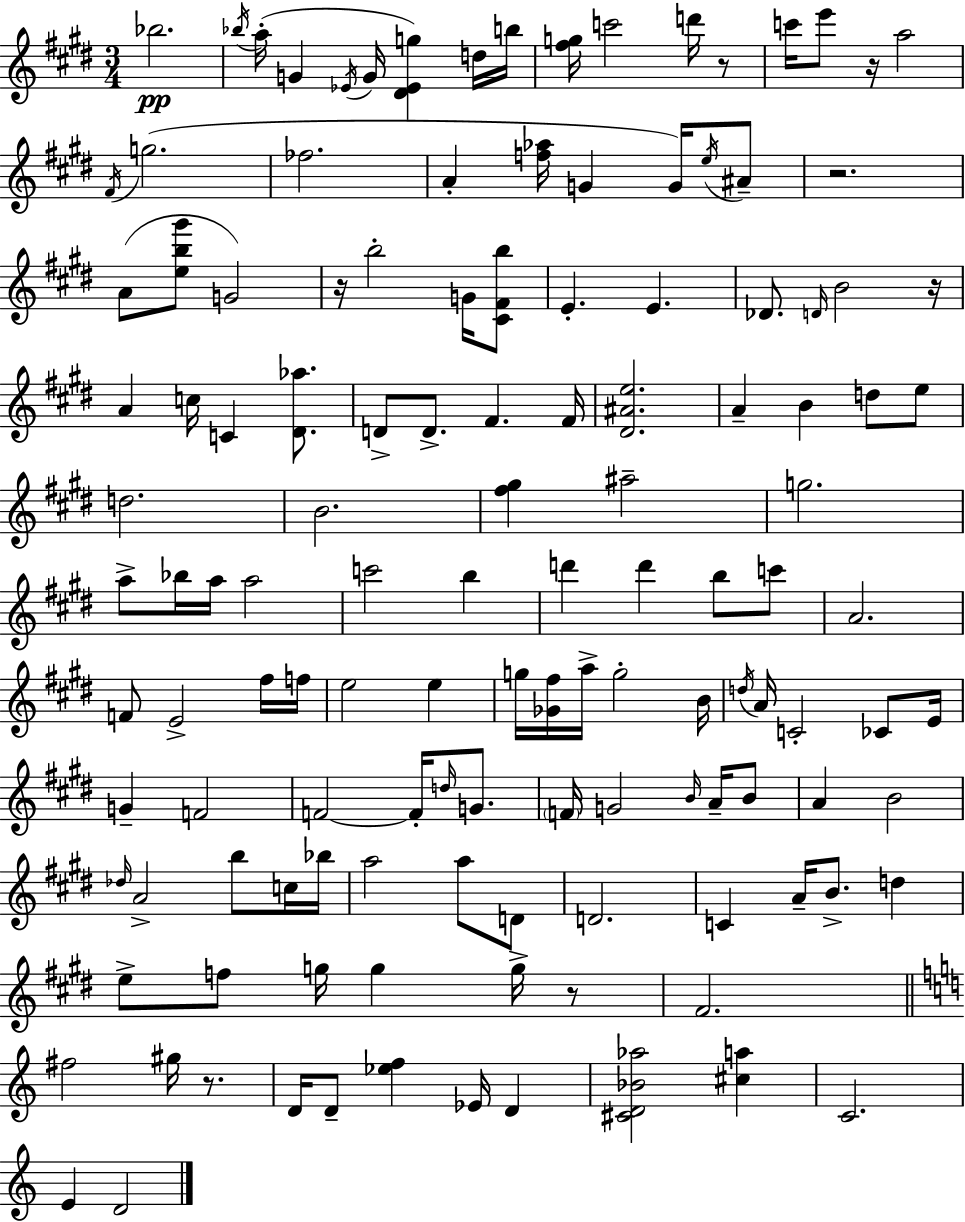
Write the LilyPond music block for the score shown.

{
  \clef treble
  \numericTimeSignature
  \time 3/4
  \key e \major
  bes''2.\pp | \acciaccatura { bes''16 }( a''16-. g'4 \acciaccatura { ees'16 } g'16 <dis' ees' g''>4) d''16 b''16 | <fis'' g''>16 c'''2 d'''16 r8 | c'''16 e'''8 r16 a''2 | \break \acciaccatura { fis'16 } g''2.( | fes''2. | a'4-. <f'' aes''>16 g'4 g'16) \acciaccatura { e''16 } ais'8-- | r2. | \break a'8( <e'' b'' gis'''>8 g'2) | r16 b''2-. g'16 <cis' fis' b''>8 | e'4.-. e'4. | des'8. \grace { d'16 } b'2 r16 | \break a'4 c''16 c'4 <dis' aes''>8. | d'8-> d'8.-> fis'4. fis'16 | <dis' ais' e''>2. | a'4-- b'4 d''8 e''8 | \break d''2. | b'2. | <fis'' gis''>4 ais''2-- | g''2. | \break a''8-> bes''16 a''16 a''2 | c'''2 b''4 | d'''4 d'''4 b''8 c'''8 | a'2. | \break f'8 e'2-> fis''16 f''16 | e''2 e''4 | g''16 <ges' fis''>16 a''16-> g''2-. b'16 | \acciaccatura { d''16 } a'16 c'2-. ces'8 e'16 | \break g'4-- f'2 | f'2~ f'16-. \grace { d''16 } g'8. | \parenthesize f'16 g'2 \grace { b'16 } a'16-- b'8 | a'4 b'2 | \break \grace { des''16 } a'2-> b''8 c''16 bes''16 | a''2 a''8 d'8 | d'2. | c'4 a'16-- b'8.-> d''4 | \break e''8-> f''8 g''16 g''4 g''16-> r8 | fis'2. | \bar "||" \break \key a \minor fis''2 gis''16 r8. | d'16 d'8-- <ees'' f''>4 ees'16 d'4 | <cis' d' bes' aes''>2 <cis'' a''>4 | c'2. | \break e'4 d'2 | \bar "|."
}